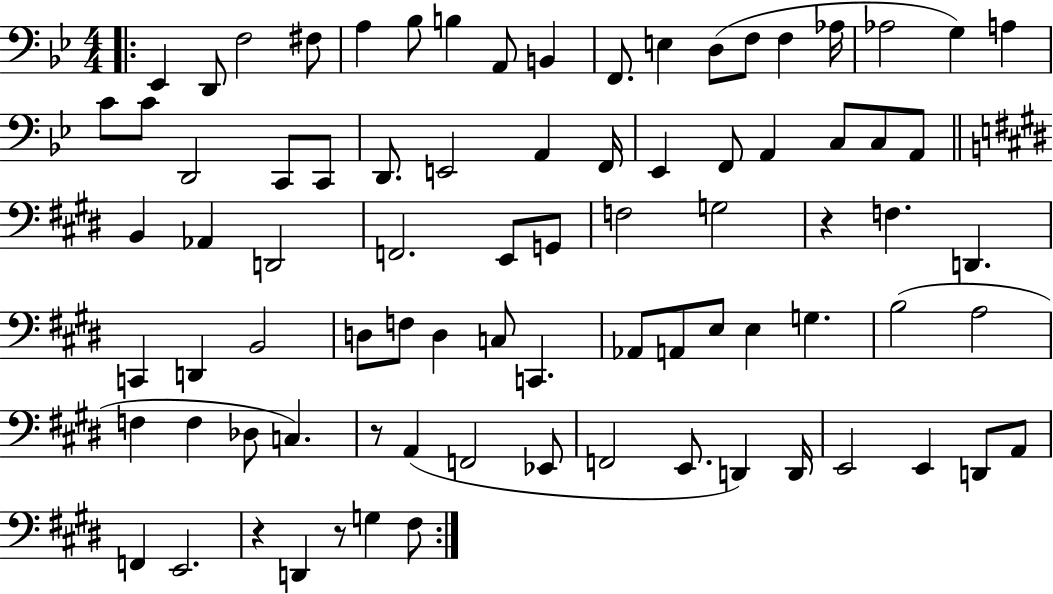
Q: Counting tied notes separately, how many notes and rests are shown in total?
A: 82